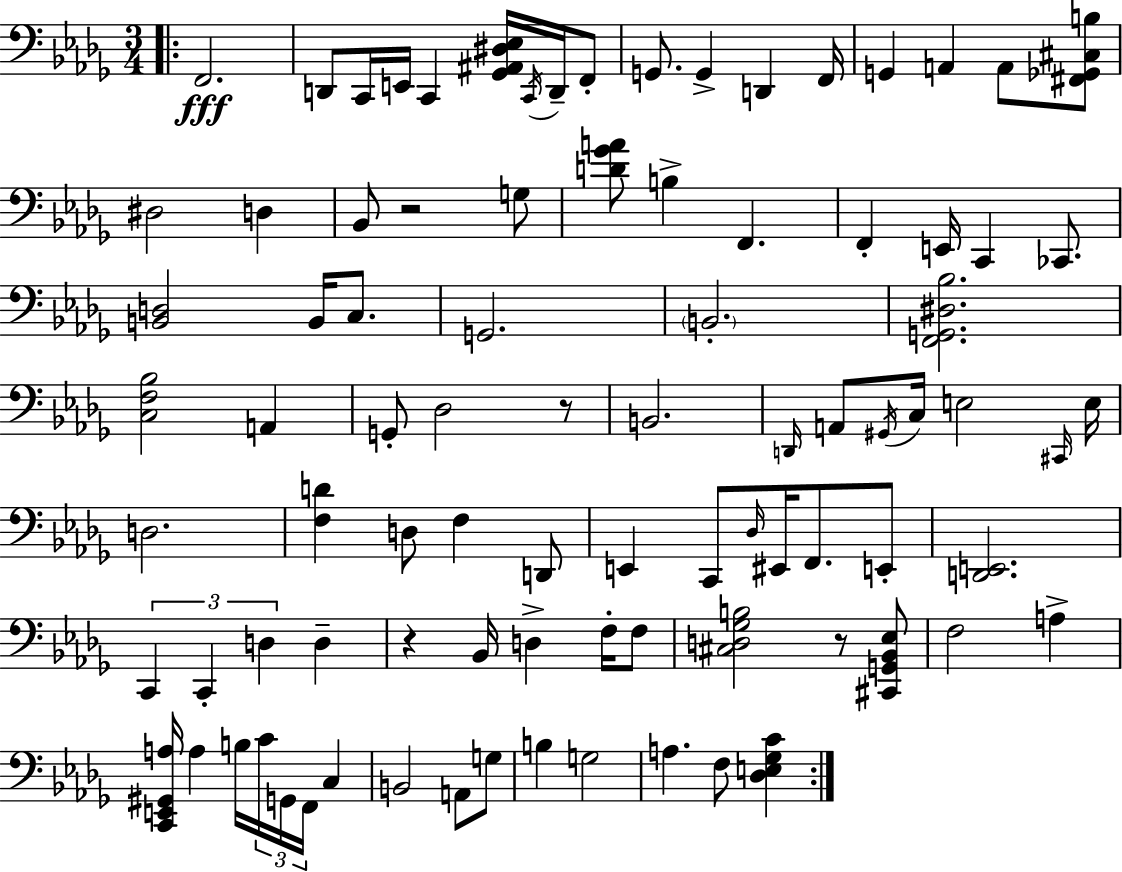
F2/h. D2/e C2/s E2/s C2/q [Gb2,A#2,D#3,Eb3]/s {C2/s} D2/s F2/e G2/e. G2/q D2/q F2/s G2/q A2/q A2/e [F#2,Gb2,C#3,B3]/e D#3/h D3/q Bb2/e R/h G3/e [D4,Gb4,A4]/e B3/q F2/q. F2/q E2/s C2/q Cb2/e. [B2,D3]/h B2/s C3/e. G2/h. B2/h. [F2,G2,D#3,Bb3]/h. [C3,F3,Bb3]/h A2/q G2/e Db3/h R/e B2/h. {D2/s} A2/e {G#2/s} C3/s E3/h {C#2/s} E3/s D3/h. [F3,D4]/q D3/e F3/q D2/e E2/q C2/e {Db3/s} E#2/s F2/e. E2/e [D2,E2]/h. 3(C2/q C2/q D3/q) D3/q R/q Bb2/s D3/q F3/s F3/e [C#3,D3,Gb3,B3]/h R/e [C#2,G2,Bb2,Eb3]/e F3/h A3/q [C2,E2,G#2,A3]/s A3/q B3/s 3(C4/s G2/s F2/s) C3/q B2/h A2/e G3/e B3/q G3/h A3/q. F3/e [Db3,E3,Gb3,C4]/q